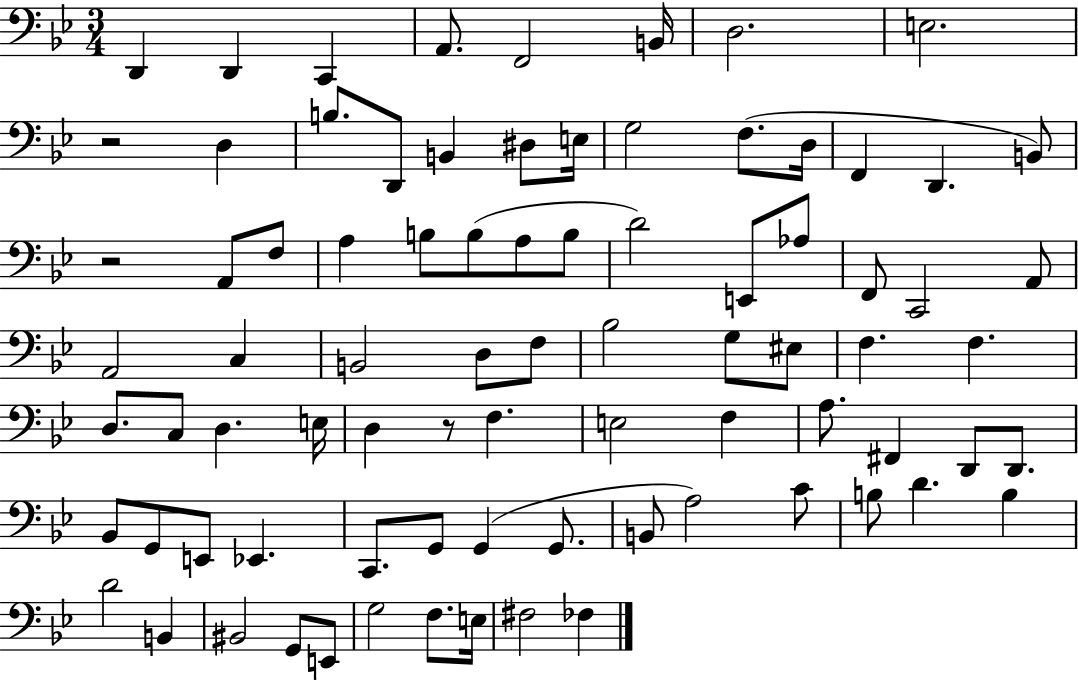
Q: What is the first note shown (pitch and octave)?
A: D2